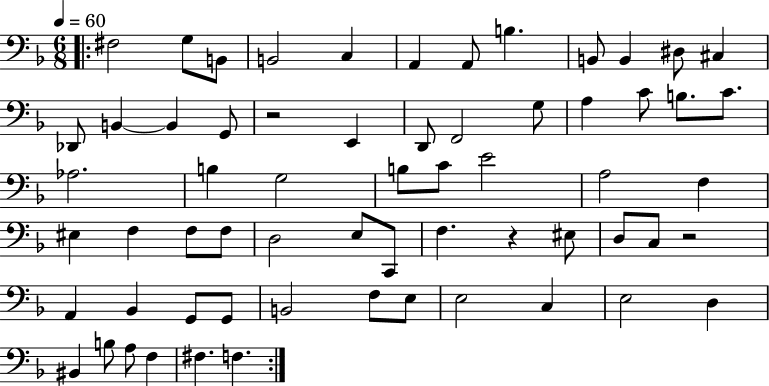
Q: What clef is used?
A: bass